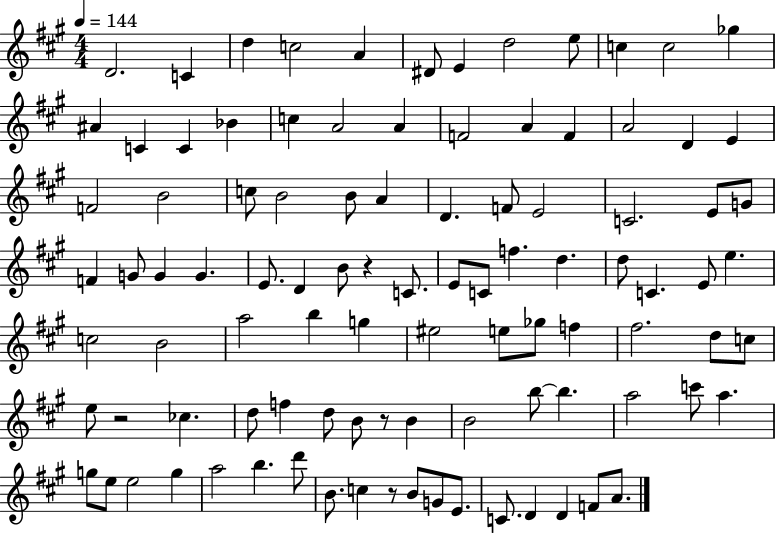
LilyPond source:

{
  \clef treble
  \numericTimeSignature
  \time 4/4
  \key a \major
  \tempo 4 = 144
  d'2. c'4 | d''4 c''2 a'4 | dis'8 e'4 d''2 e''8 | c''4 c''2 ges''4 | \break ais'4 c'4 c'4 bes'4 | c''4 a'2 a'4 | f'2 a'4 f'4 | a'2 d'4 e'4 | \break f'2 b'2 | c''8 b'2 b'8 a'4 | d'4. f'8 e'2 | c'2. e'8 g'8 | \break f'4 g'8 g'4 g'4. | e'8. d'4 b'8 r4 c'8. | e'8 c'8 f''4. d''4. | d''8 c'4. e'8 e''4. | \break c''2 b'2 | a''2 b''4 g''4 | eis''2 e''8 ges''8 f''4 | fis''2. d''8 c''8 | \break e''8 r2 ces''4. | d''8 f''4 d''8 b'8 r8 b'4 | b'2 b''8~ b''4. | a''2 c'''8 a''4. | \break g''8 e''8 e''2 g''4 | a''2 b''4. d'''8 | b'8. c''4 r8 b'8 g'8 e'8. | c'8. d'4 d'4 f'8 a'8. | \break \bar "|."
}